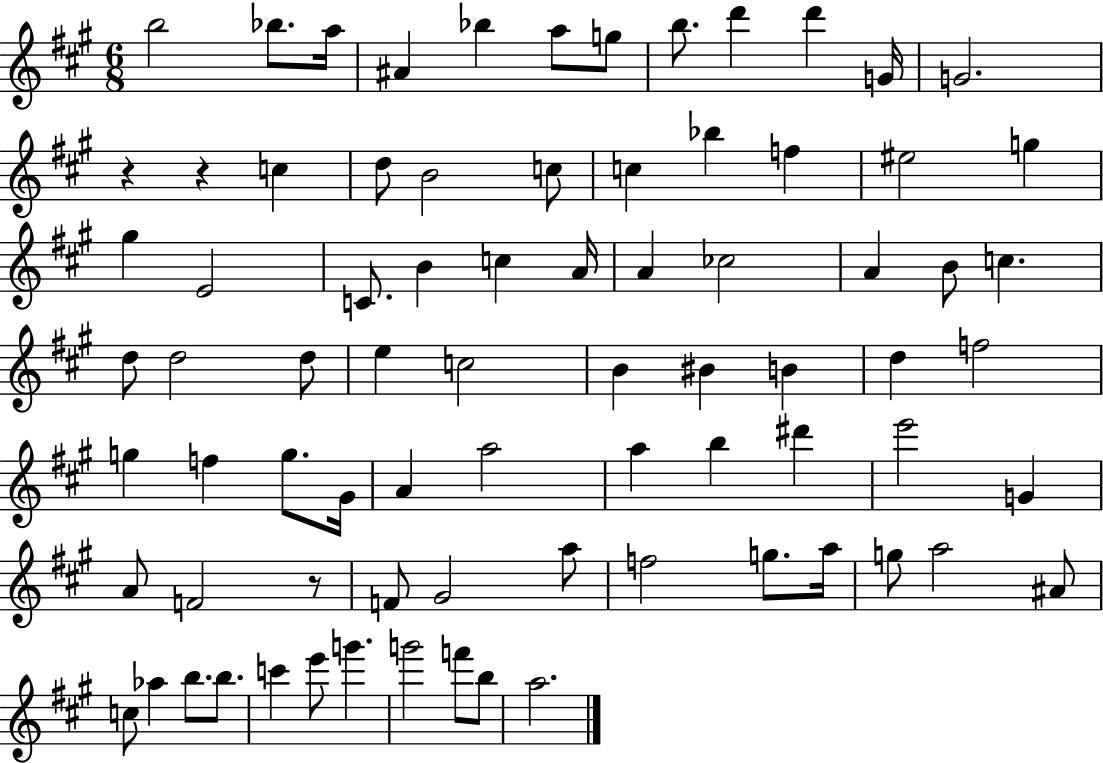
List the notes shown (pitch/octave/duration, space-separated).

B5/h Bb5/e. A5/s A#4/q Bb5/q A5/e G5/e B5/e. D6/q D6/q G4/s G4/h. R/q R/q C5/q D5/e B4/h C5/e C5/q Bb5/q F5/q E#5/h G5/q G#5/q E4/h C4/e. B4/q C5/q A4/s A4/q Cb5/h A4/q B4/e C5/q. D5/e D5/h D5/e E5/q C5/h B4/q B#4/q B4/q D5/q F5/h G5/q F5/q G5/e. G#4/s A4/q A5/h A5/q B5/q D#6/q E6/h G4/q A4/e F4/h R/e F4/e G#4/h A5/e F5/h G5/e. A5/s G5/e A5/h A#4/e C5/e Ab5/q B5/e. B5/e. C6/q E6/e G6/q. G6/h F6/e B5/e A5/h.